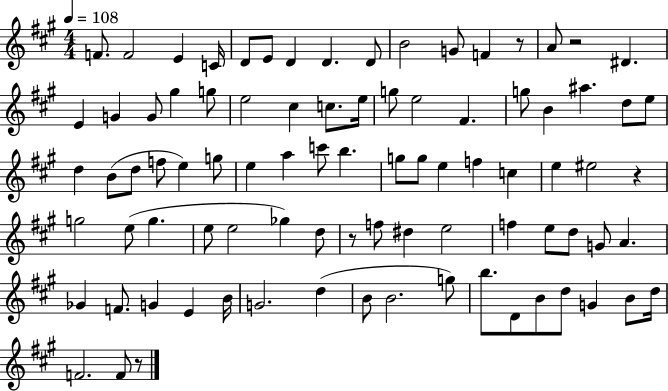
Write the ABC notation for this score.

X:1
T:
M:4/4
L:1/8
Q:1/4=108
K:A
=F3/2 =F4 E2 =C/2 | D E D2 D3 D | B4 =G =F2 z | A z4 ^D3 |
E2 =G2 =G ^g2 =g | e4 c2 =c3/2 e/2 | =g e4 F3 | =g B2 ^a3 d e |
d2 (B d =f e2) =g | e2 a2 =c' b3 | =g =g e2 =f2 =c2 | e2 ^e4 z2 |
=g4 (e =g3 | e e4 _g2) d | z =f ^d2 e4 | =f2 e d =G A3 |
_G2 =F3/2 =G2 E2 B/2 | =G6 (d2 | B B6 =g) | b3/2 D B d =G2 B d/2 |
=F6 =F z |]